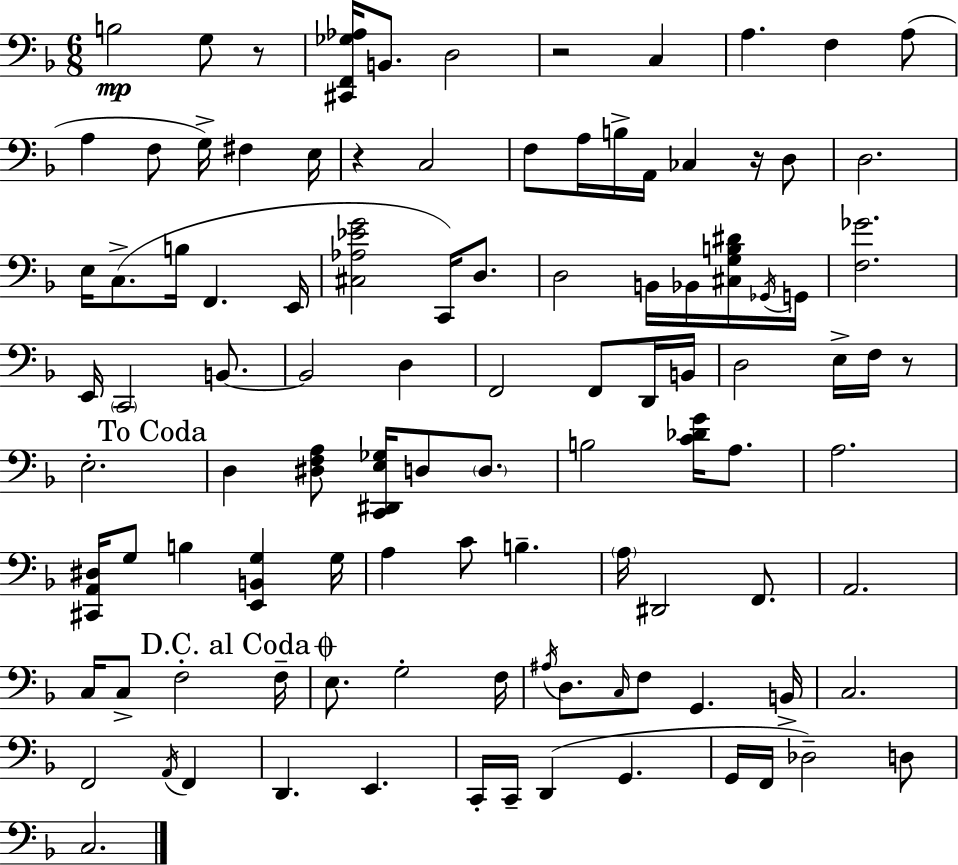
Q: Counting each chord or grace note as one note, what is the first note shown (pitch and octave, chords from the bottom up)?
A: B3